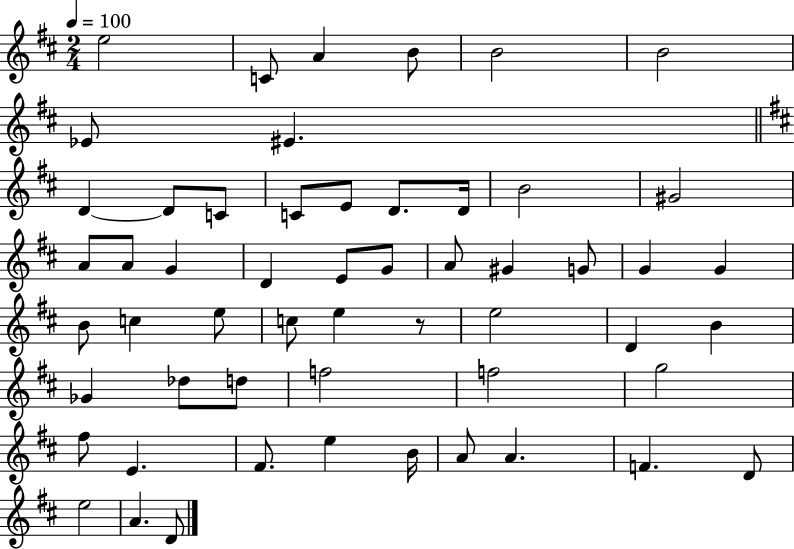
{
  \clef treble
  \numericTimeSignature
  \time 2/4
  \key d \major
  \tempo 4 = 100
  e''2 | c'8 a'4 b'8 | b'2 | b'2 | \break ees'8 eis'4. | \bar "||" \break \key d \major d'4~ d'8 c'8 | c'8 e'8 d'8. d'16 | b'2 | gis'2 | \break a'8 a'8 g'4 | d'4 e'8 g'8 | a'8 gis'4 g'8 | g'4 g'4 | \break b'8 c''4 e''8 | c''8 e''4 r8 | e''2 | d'4 b'4 | \break ges'4 des''8 d''8 | f''2 | f''2 | g''2 | \break fis''8 e'4. | fis'8. e''4 b'16 | a'8 a'4. | f'4. d'8 | \break e''2 | a'4. d'8 | \bar "|."
}